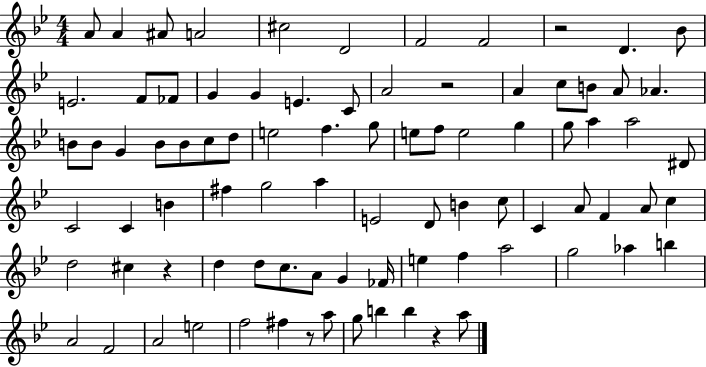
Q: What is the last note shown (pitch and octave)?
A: A5